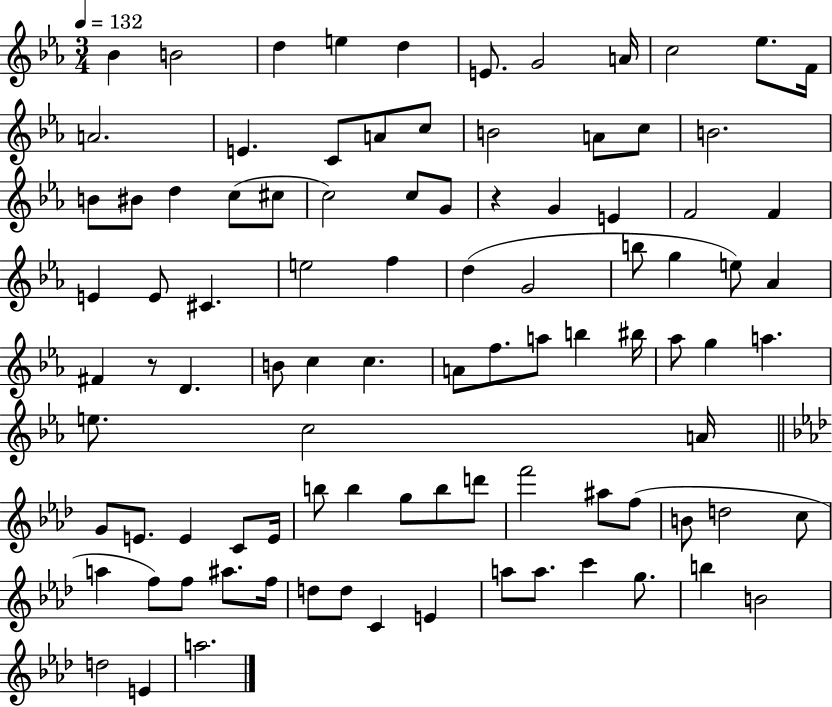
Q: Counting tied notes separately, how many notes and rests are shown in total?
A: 95